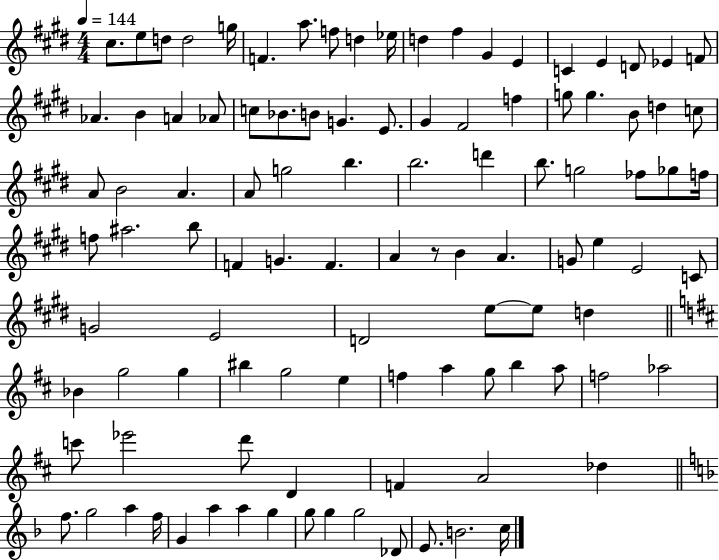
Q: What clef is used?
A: treble